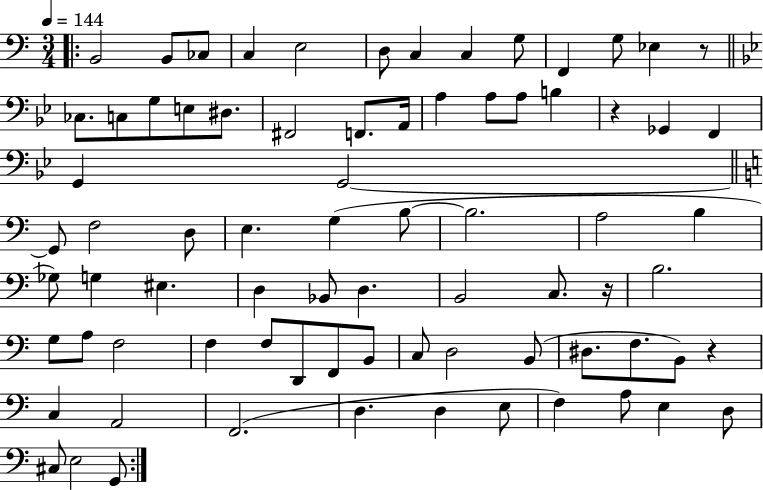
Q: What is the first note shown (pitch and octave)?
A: B2